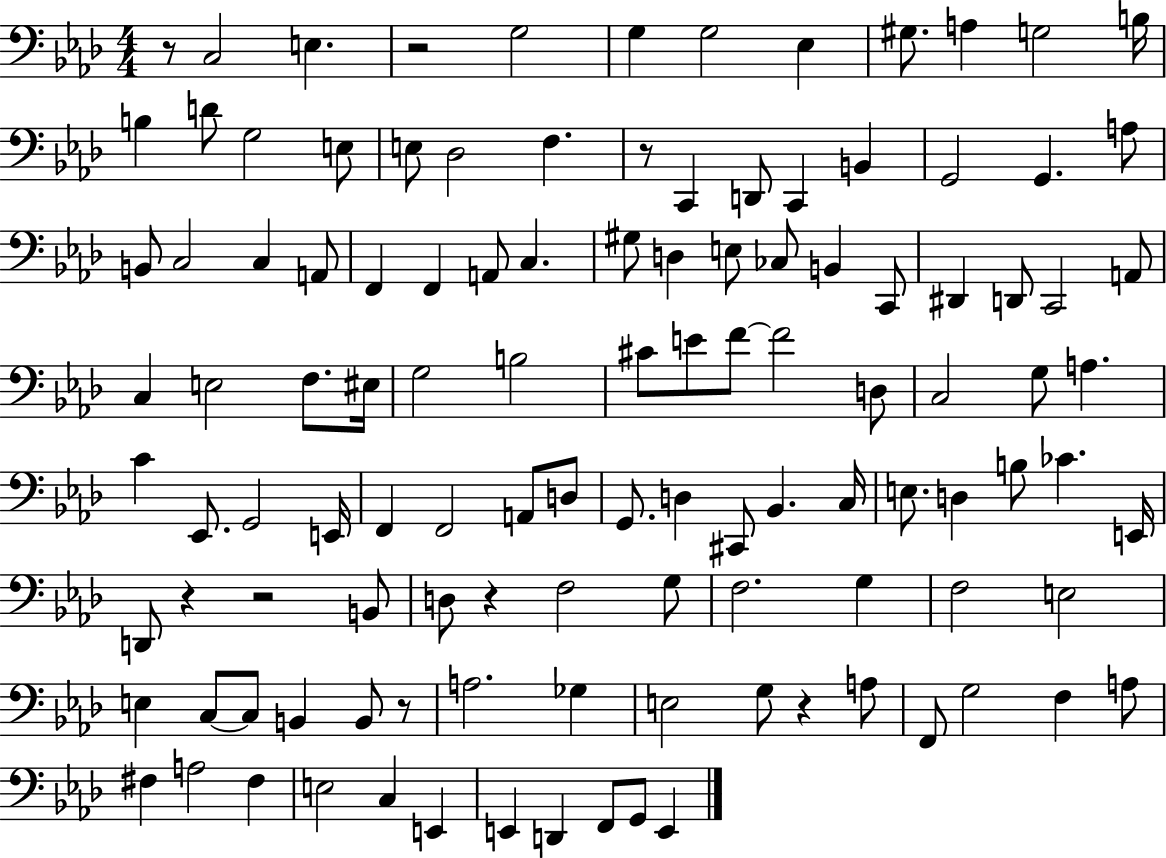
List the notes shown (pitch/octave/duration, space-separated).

R/e C3/h E3/q. R/h G3/h G3/q G3/h Eb3/q G#3/e. A3/q G3/h B3/s B3/q D4/e G3/h E3/e E3/e Db3/h F3/q. R/e C2/q D2/e C2/q B2/q G2/h G2/q. A3/e B2/e C3/h C3/q A2/e F2/q F2/q A2/e C3/q. G#3/e D3/q E3/e Cb3/e B2/q C2/e D#2/q D2/e C2/h A2/e C3/q E3/h F3/e. E#3/s G3/h B3/h C#4/e E4/e F4/e F4/h D3/e C3/h G3/e A3/q. C4/q Eb2/e. G2/h E2/s F2/q F2/h A2/e D3/e G2/e. D3/q C#2/e Bb2/q. C3/s E3/e. D3/q B3/e Cb4/q. E2/s D2/e R/q R/h B2/e D3/e R/q F3/h G3/e F3/h. G3/q F3/h E3/h E3/q C3/e C3/e B2/q B2/e R/e A3/h. Gb3/q E3/h G3/e R/q A3/e F2/e G3/h F3/q A3/e F#3/q A3/h F#3/q E3/h C3/q E2/q E2/q D2/q F2/e G2/e E2/q